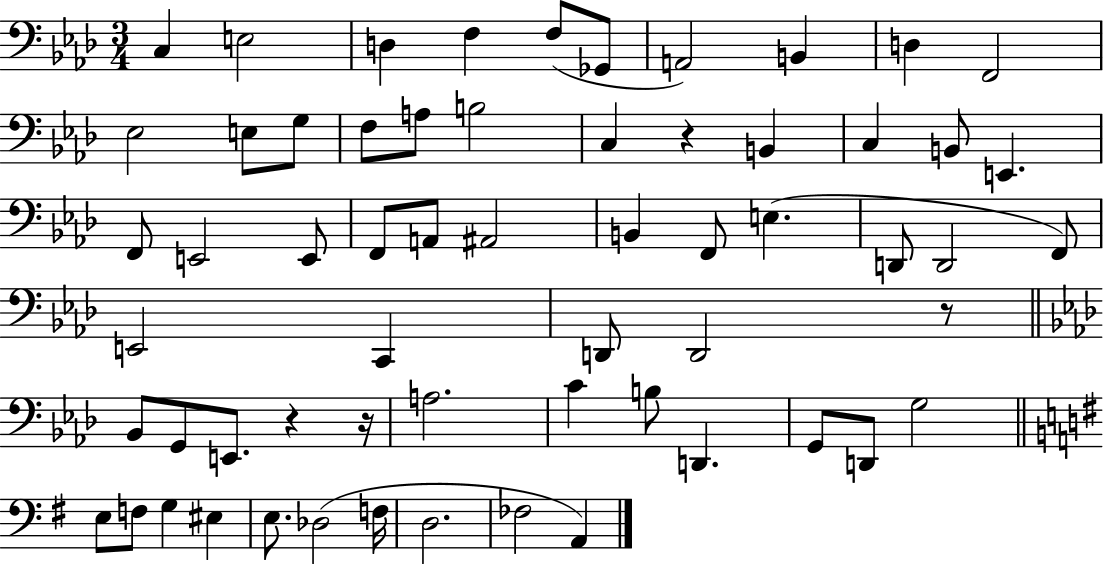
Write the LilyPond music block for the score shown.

{
  \clef bass
  \numericTimeSignature
  \time 3/4
  \key aes \major
  c4 e2 | d4 f4 f8( ges,8 | a,2) b,4 | d4 f,2 | \break ees2 e8 g8 | f8 a8 b2 | c4 r4 b,4 | c4 b,8 e,4. | \break f,8 e,2 e,8 | f,8 a,8 ais,2 | b,4 f,8 e4.( | d,8 d,2 f,8) | \break e,2 c,4 | d,8 d,2 r8 | \bar "||" \break \key f \minor bes,8 g,8 e,8. r4 r16 | a2. | c'4 b8 d,4. | g,8 d,8 g2 | \break \bar "||" \break \key g \major e8 f8 g4 eis4 | e8. des2( f16 | d2. | fes2 a,4) | \break \bar "|."
}